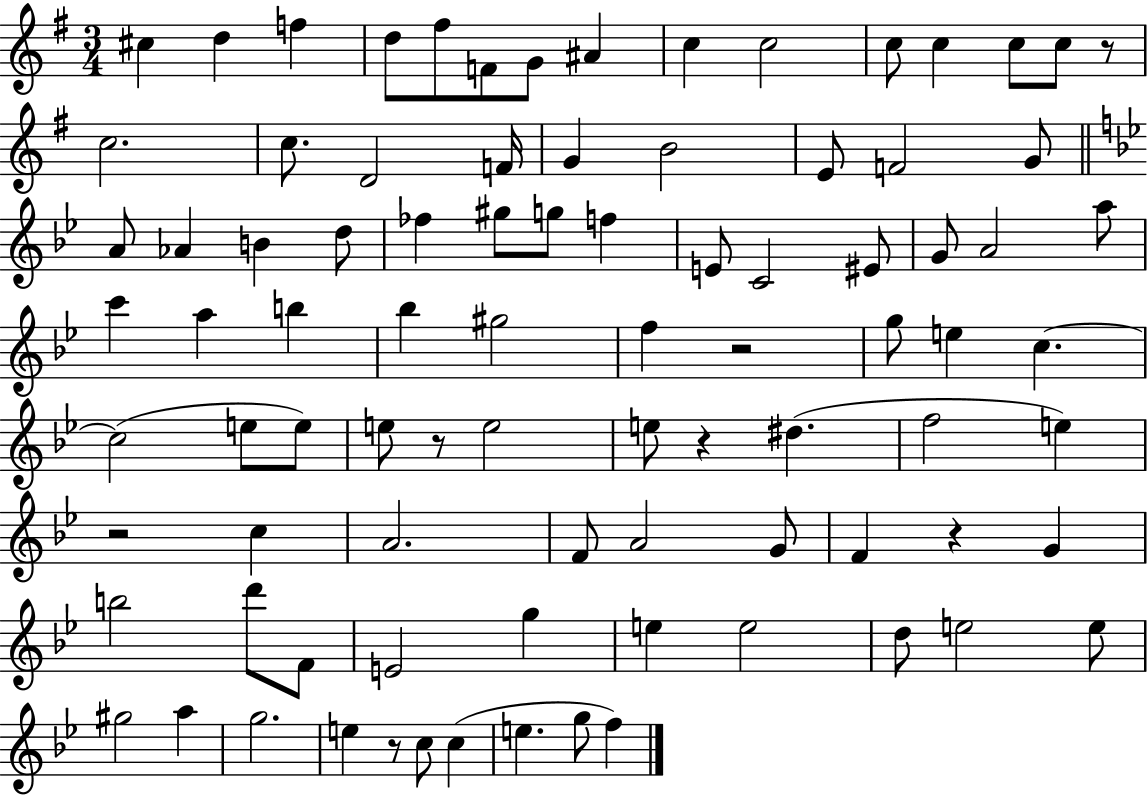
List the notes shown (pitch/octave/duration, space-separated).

C#5/q D5/q F5/q D5/e F#5/e F4/e G4/e A#4/q C5/q C5/h C5/e C5/q C5/e C5/e R/e C5/h. C5/e. D4/h F4/s G4/q B4/h E4/e F4/h G4/e A4/e Ab4/q B4/q D5/e Fb5/q G#5/e G5/e F5/q E4/e C4/h E#4/e G4/e A4/h A5/e C6/q A5/q B5/q Bb5/q G#5/h F5/q R/h G5/e E5/q C5/q. C5/h E5/e E5/e E5/e R/e E5/h E5/e R/q D#5/q. F5/h E5/q R/h C5/q A4/h. F4/e A4/h G4/e F4/q R/q G4/q B5/h D6/e F4/e E4/h G5/q E5/q E5/h D5/e E5/h E5/e G#5/h A5/q G5/h. E5/q R/e C5/e C5/q E5/q. G5/e F5/q